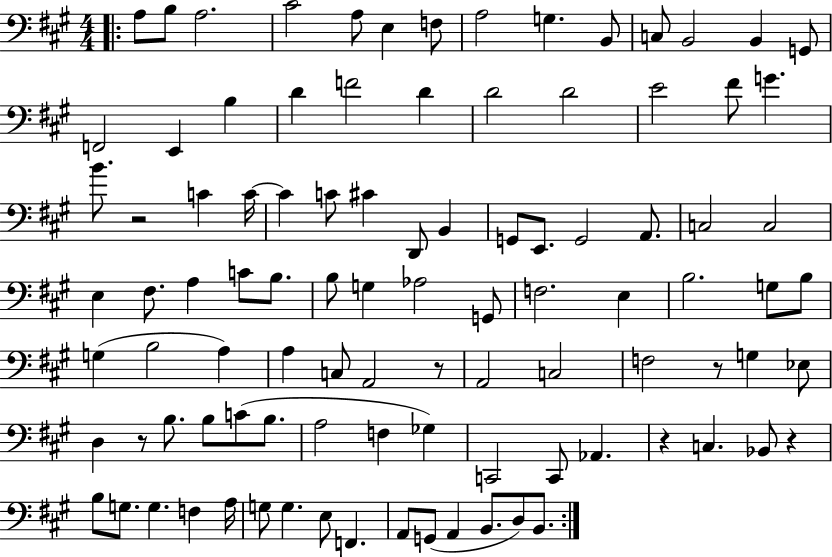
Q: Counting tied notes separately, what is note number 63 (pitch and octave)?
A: G3